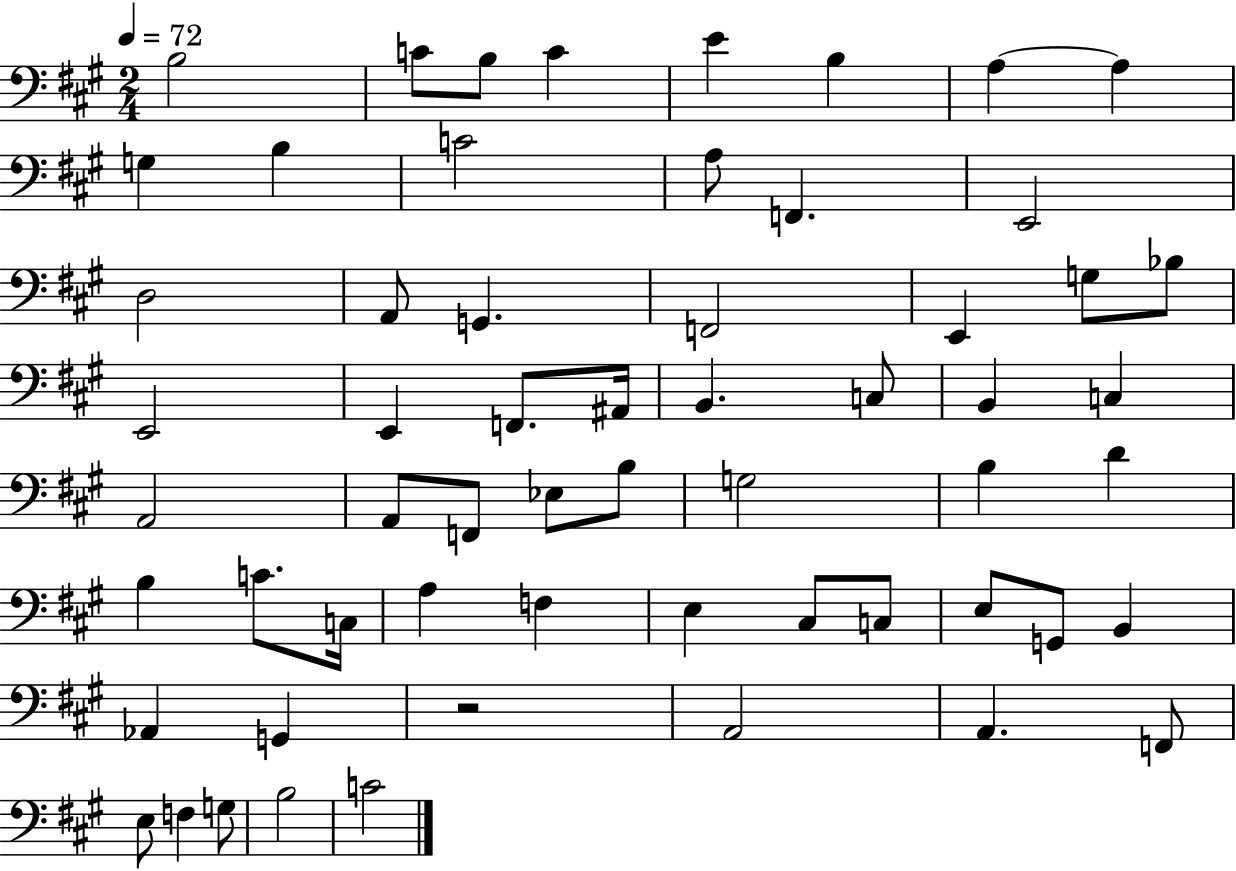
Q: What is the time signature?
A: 2/4